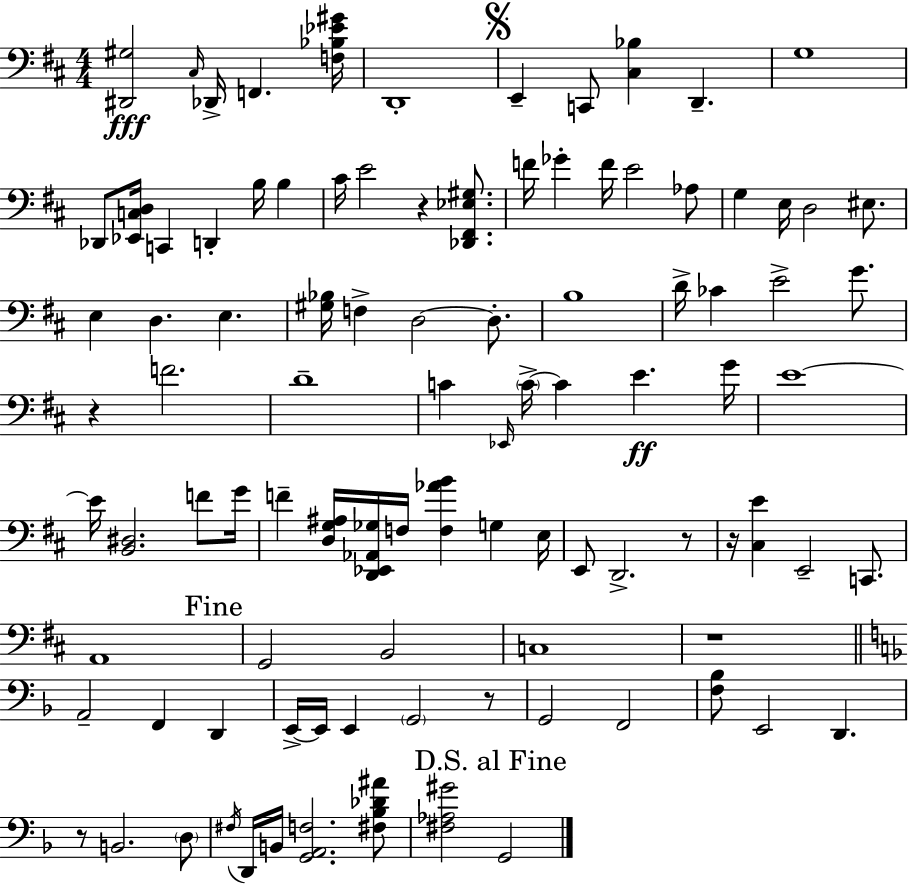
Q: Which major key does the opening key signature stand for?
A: D major